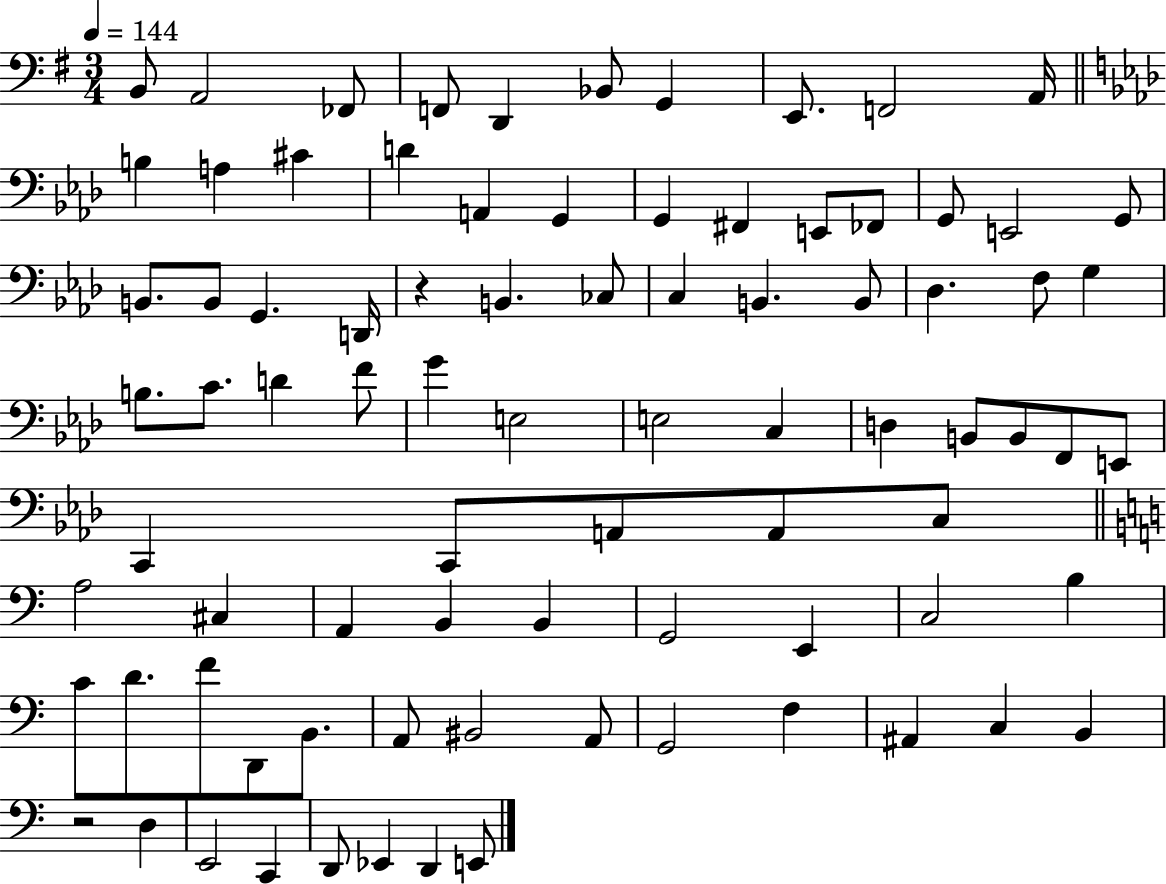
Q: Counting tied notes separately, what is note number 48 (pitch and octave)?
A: E2